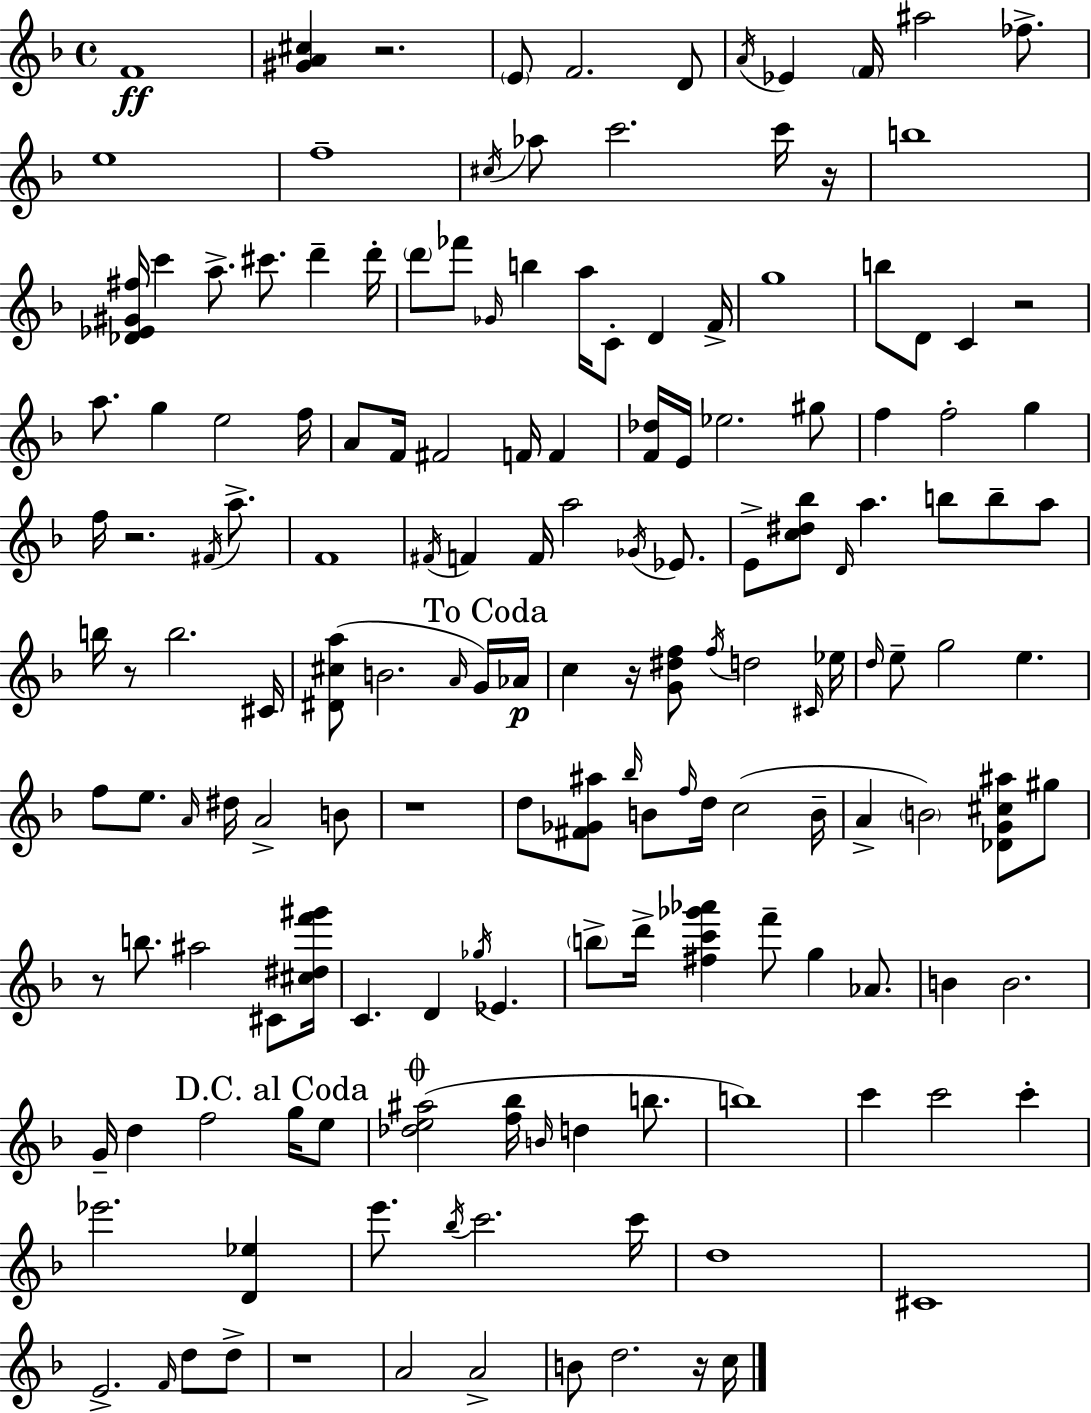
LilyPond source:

{
  \clef treble
  \time 4/4
  \defaultTimeSignature
  \key f \major
  f'1\ff | <gis' a' cis''>4 r2. | \parenthesize e'8 f'2. d'8 | \acciaccatura { a'16 } ees'4 \parenthesize f'16 ais''2 fes''8.-> | \break e''1 | f''1-- | \acciaccatura { cis''16 } aes''8 c'''2. c'''16 r16 | b''1 | \break <des' ees' gis' fis''>16 c'''4 a''8.-> cis'''8. d'''4-- d'''16-. | \parenthesize d'''8 fes'''8 \grace { ges'16 } b''4 a''16 c'8-. d'4 f'16-> | g''1 | b''8 d'8 c'4 r2 | \break a''8. g''4 e''2 f''16 | a'8 f'16 fis'2 f'16 f'4 | <f' des''>16 e'16 ees''2. gis''8 | f''4 f''2-. g''4 | \break f''16 r2. \acciaccatura { fis'16 } a''8.-> | f'1 | \acciaccatura { fis'16 } f'4 f'16 a''2 \acciaccatura { ges'16 } ees'8. | e'8-> <c'' dis'' bes''>8 \grace { d'16 } a''4. b''8 b''8-- a''8 | \break b''16 r8 b''2. cis'16 | <dis' cis'' a''>8( b'2. \grace { a'16 } g'16) aes'16\p | \once \override Score.RehearsalMark.break-visibility = #begin-of-line-invisible \once \override Score.RehearsalMark.self-alignment-X = #RIGHT \mark "To Coda" c''4 r16 <g' dis'' f''>8 \acciaccatura { f''16 } d''2 \grace { cis'16 } ees''16 | \grace { d''16 } e''8-- g''2 e''4. | \break f''8 e''8. \grace { a'16 } dis''16 a'2-> b'8 | r1 | d''8 <fis' ges' ais''>8 \grace { bes''16 } b'8 \grace { f''16 } d''16 c''2( b'16-- | a'4-> \parenthesize b'2) <des' g' cis'' ais''>8 gis''8 | \break r8 b''8. ais''2 cis'8 <cis'' dis'' f''' gis'''>16 | c'4. d'4 \acciaccatura { ges''16 } ees'4. | \parenthesize b''8-> d'''16-> <fis'' c''' ges''' aes'''>4 f'''8-- g''4 aes'8. | b'4 b'2. | \break g'16-- d''4 f''2 g''16 e''8 | \once \override Score.RehearsalMark.break-visibility = #begin-of-line-invisible \once \override Score.RehearsalMark.self-alignment-X = #RIGHT \mark "D.C. al Coda" <>^\markup { \musicglyph "scripts.coda" } <des'' e'' ais''>2( <f'' bes''>16 \grace { b'16 } d''4 b''8. | b''1) | c'''4 c'''2 c'''4-. | \break ees'''2. <d' ees''>4 | e'''8. \acciaccatura { bes''16 } c'''2. c'''16 | d''1 | cis'1 | \break e'2.-> \grace { f'16 } d''8 d''8-> | r1 | a'2 a'2-> | b'8 d''2. r16 c''16 | \break \bar "|."
}